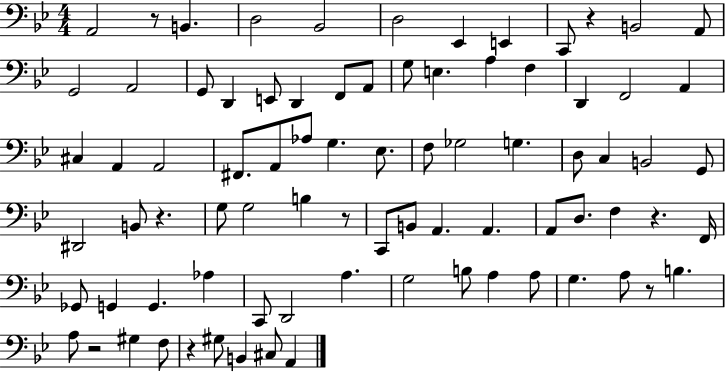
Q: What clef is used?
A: bass